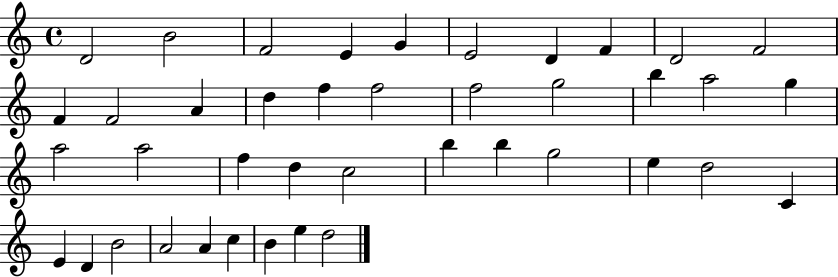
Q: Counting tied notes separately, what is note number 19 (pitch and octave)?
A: B5